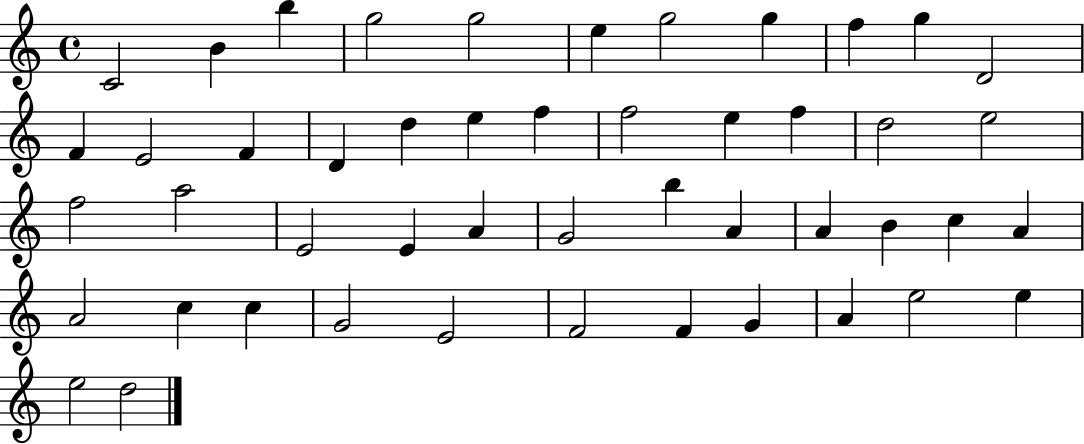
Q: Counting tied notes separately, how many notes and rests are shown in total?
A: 48